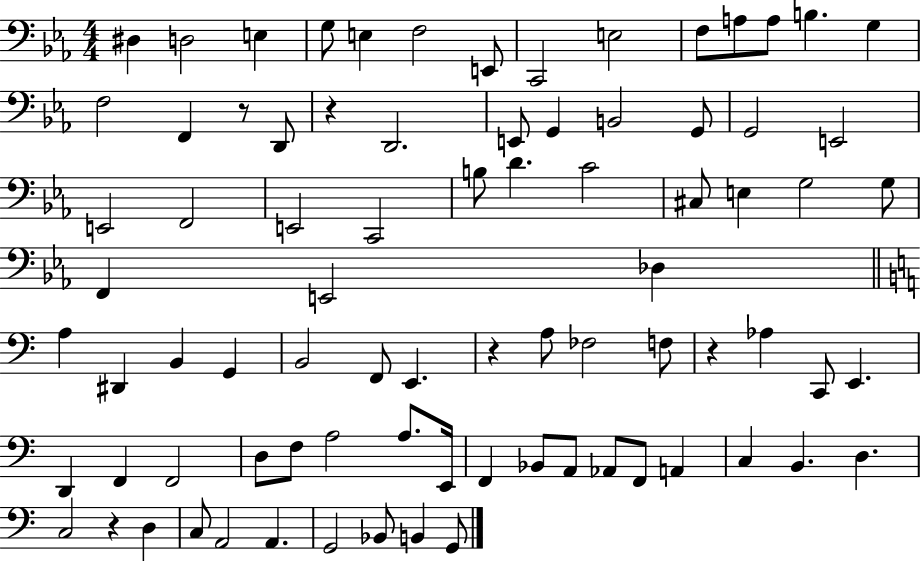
D#3/q D3/h E3/q G3/e E3/q F3/h E2/e C2/h E3/h F3/e A3/e A3/e B3/q. G3/q F3/h F2/q R/e D2/e R/q D2/h. E2/e G2/q B2/h G2/e G2/h E2/h E2/h F2/h E2/h C2/h B3/e D4/q. C4/h C#3/e E3/q G3/h G3/e F2/q E2/h Db3/q A3/q D#2/q B2/q G2/q B2/h F2/e E2/q. R/q A3/e Fb3/h F3/e R/q Ab3/q C2/e E2/q. D2/q F2/q F2/h D3/e F3/e A3/h A3/e. E2/s F2/q Bb2/e A2/e Ab2/e F2/e A2/q C3/q B2/q. D3/q. C3/h R/q D3/q C3/e A2/h A2/q. G2/h Bb2/e B2/q G2/e